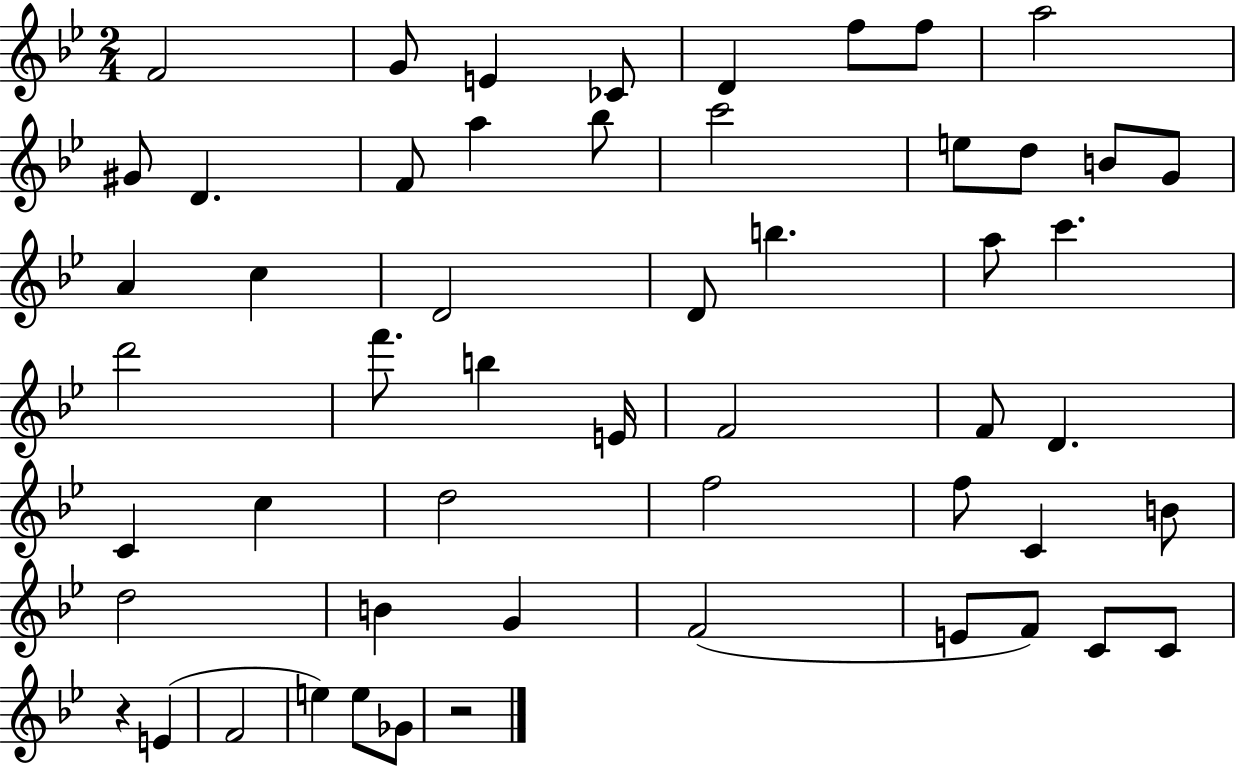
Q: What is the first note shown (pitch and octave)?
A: F4